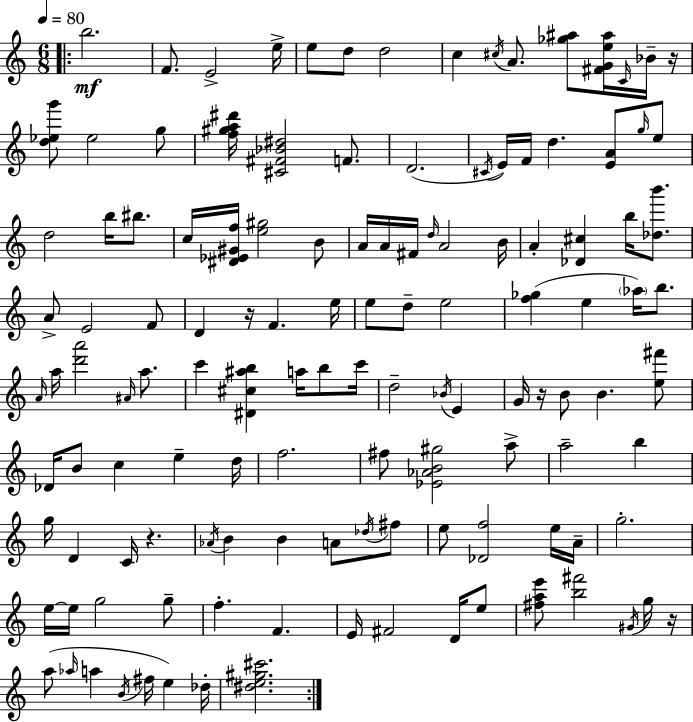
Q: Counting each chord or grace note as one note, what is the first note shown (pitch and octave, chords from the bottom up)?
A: B5